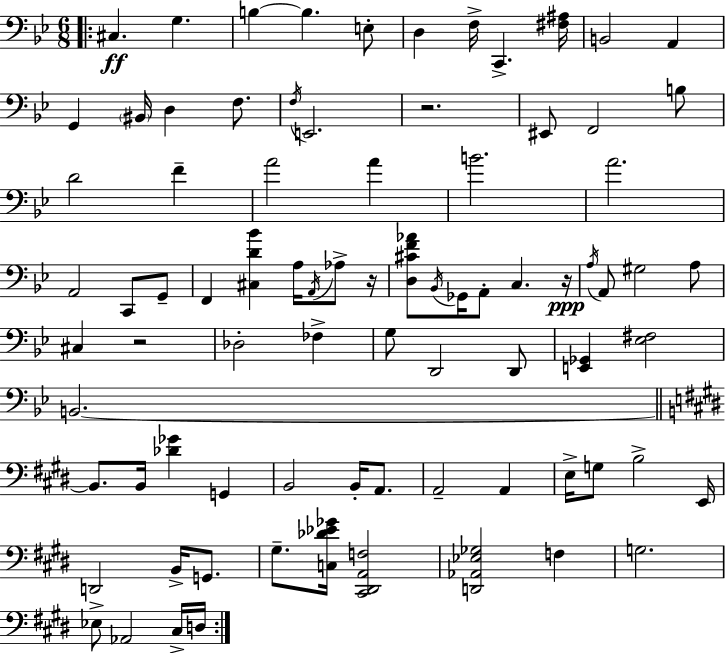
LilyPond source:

{
  \clef bass
  \numericTimeSignature
  \time 6/8
  \key bes \major
  \repeat volta 2 { \bar ".|:" cis4.\ff g4. | b4~ b4. e8-. | d4 f16-> c,4.-> <fis ais>16 | b,2 a,4 | \break g,4 \parenthesize bis,16 d4 f8. | \acciaccatura { f16 } e,2. | r2. | eis,8 f,2 b8 | \break d'2 f'4-- | a'2 a'4 | b'2. | a'2. | \break a,2 c,8 g,8-- | f,4 <cis d' bes'>4 a16 \acciaccatura { a,16 } aes8-> r16 | <d cis' f' aes'>8 \acciaccatura { bes,16 } ges,16 a,8-. c4. r16\ppp | \acciaccatura { a16 } a,8 gis2 a8 | \break cis4 r2 | des2-. fes4-> | g8 d,2 d,8 | <e, ges,>4 <ees fis>2 | \break b,2.~ | \bar "||" \break \key e \major b,8. b,16 <des' ges'>4 g,4 | b,2 b,16-. a,8. | a,2-- a,4 | e16-> g8 b2-> e,16 | \break d,2 b,16-> g,8. | gis8.-- <c des' ees' ges'>16 <cis, dis, a, f>2 | <d, aes, ees ges>2 f4 | g2. | \break ees8-> aes,2 cis16-> d16 | }
}